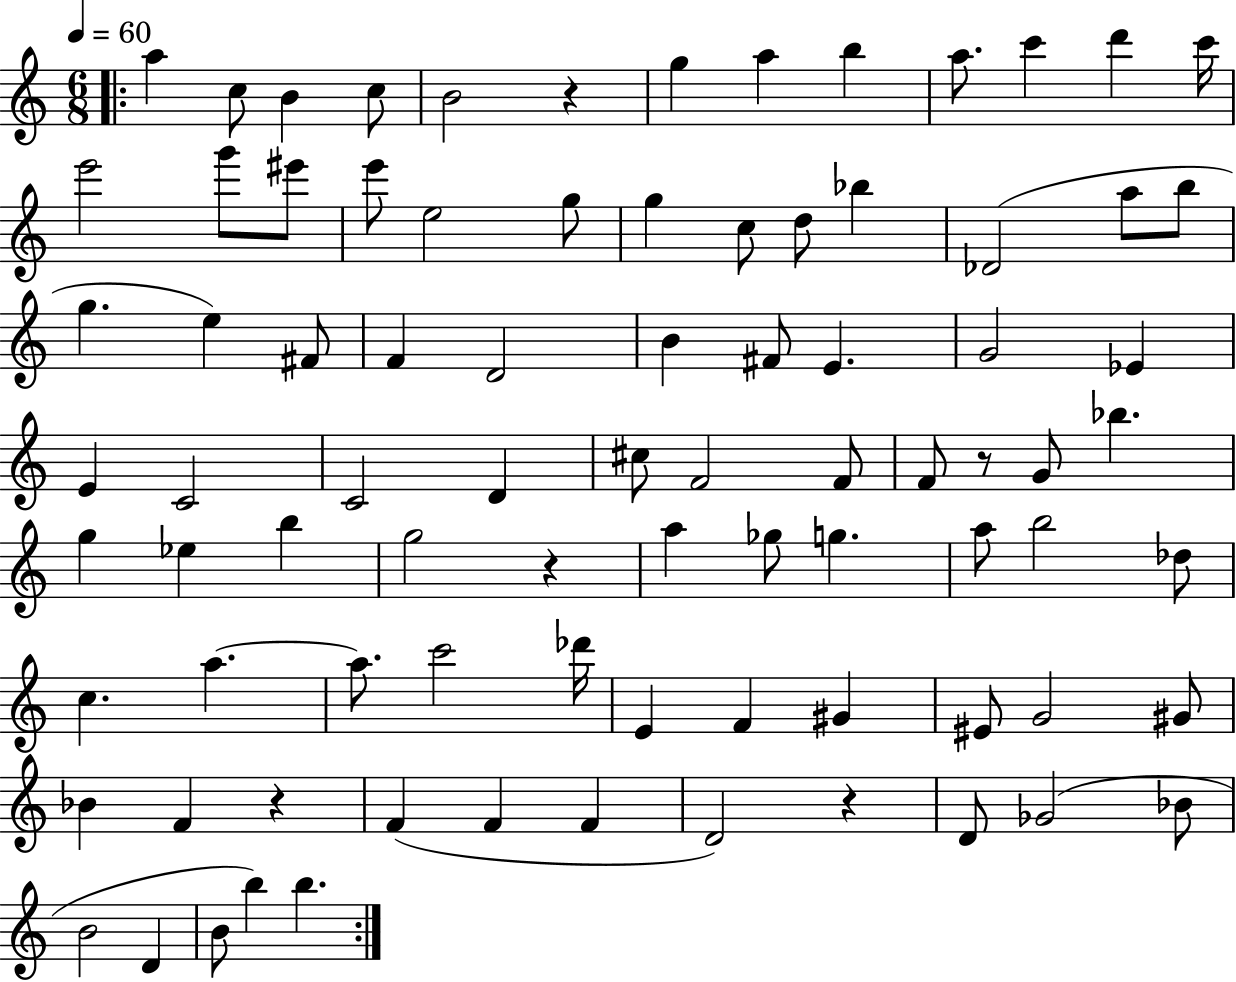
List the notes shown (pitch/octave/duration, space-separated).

A5/q C5/e B4/q C5/e B4/h R/q G5/q A5/q B5/q A5/e. C6/q D6/q C6/s E6/h G6/e E#6/e E6/e E5/h G5/e G5/q C5/e D5/e Bb5/q Db4/h A5/e B5/e G5/q. E5/q F#4/e F4/q D4/h B4/q F#4/e E4/q. G4/h Eb4/q E4/q C4/h C4/h D4/q C#5/e F4/h F4/e F4/e R/e G4/e Bb5/q. G5/q Eb5/q B5/q G5/h R/q A5/q Gb5/e G5/q. A5/e B5/h Db5/e C5/q. A5/q. A5/e. C6/h Db6/s E4/q F4/q G#4/q E#4/e G4/h G#4/e Bb4/q F4/q R/q F4/q F4/q F4/q D4/h R/q D4/e Gb4/h Bb4/e B4/h D4/q B4/e B5/q B5/q.